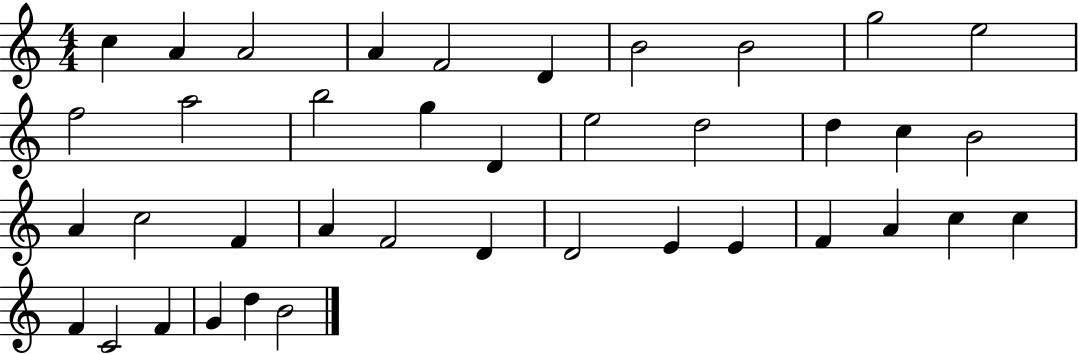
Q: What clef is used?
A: treble